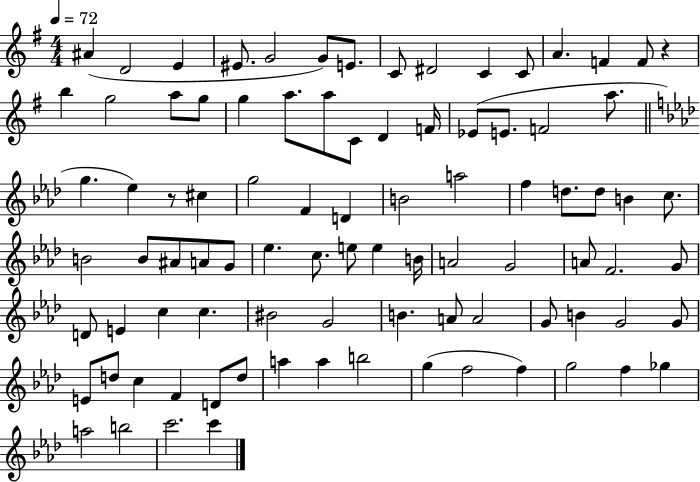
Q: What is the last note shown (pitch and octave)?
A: C6